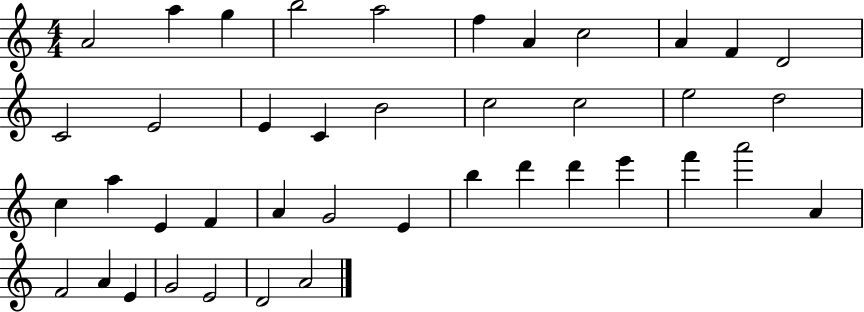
X:1
T:
M:4/4
L:1/8
K:C
A4 a2 g2 | b4 a4 | f2 A2 c4 | A2 F2 D4 |
C4 E4 | E2 C2 B4 | c4 c4 | e4 d4 |
c2 a2 E2 F2 | A2 G4 E2 | b2 d'2 d'2 e'2 | f'2 a'4 A2 |
F4 A2 E2 | G4 E4 | D4 A4 |]